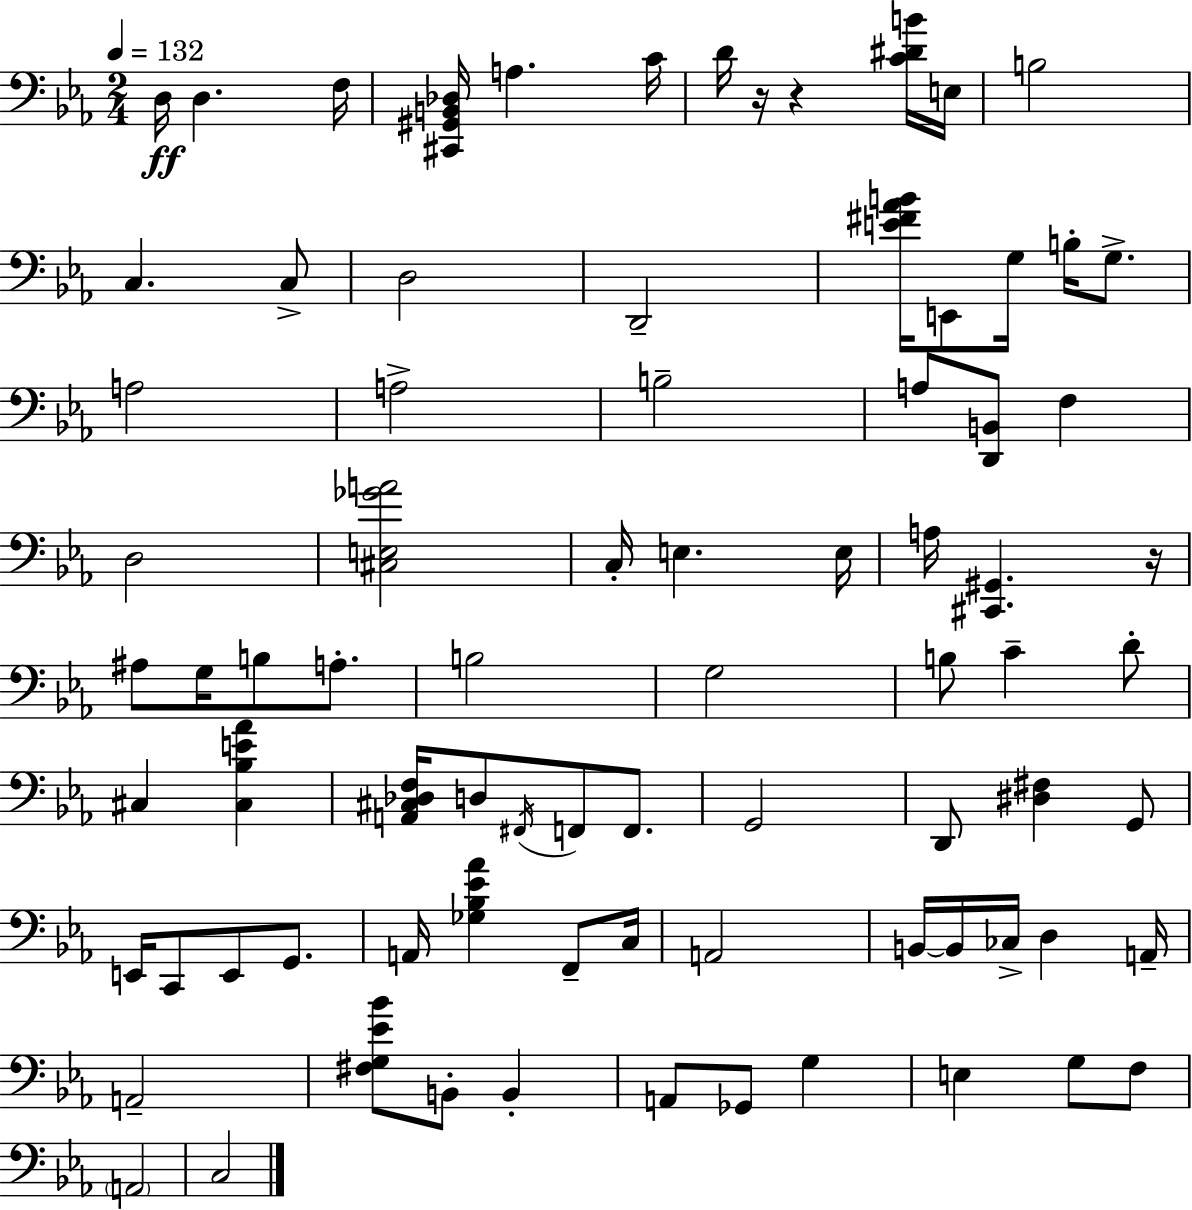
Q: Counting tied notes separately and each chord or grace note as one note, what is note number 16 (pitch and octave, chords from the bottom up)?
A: E2